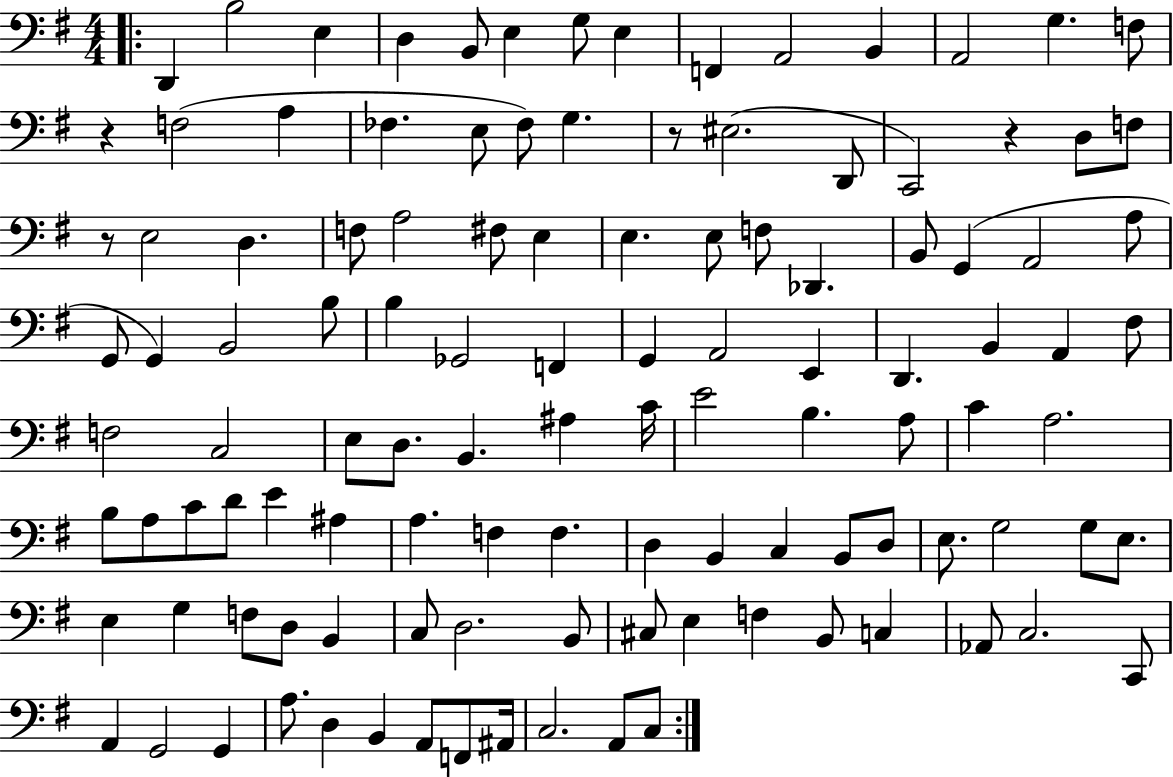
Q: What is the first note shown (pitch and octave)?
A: D2